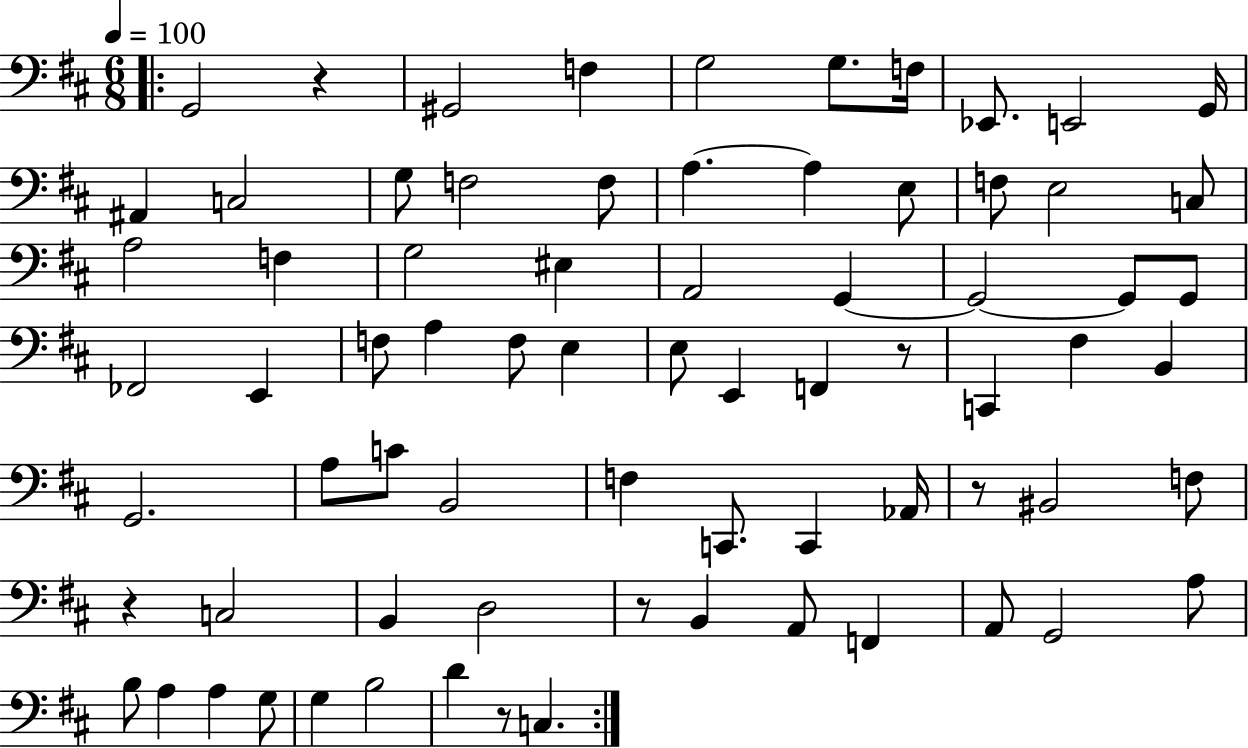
{
  \clef bass
  \numericTimeSignature
  \time 6/8
  \key d \major
  \tempo 4 = 100
  \repeat volta 2 { \bar ".|:" g,2 r4 | gis,2 f4 | g2 g8. f16 | ees,8. e,2 g,16 | \break ais,4 c2 | g8 f2 f8 | a4.~ a4 e8 | f8 e2 c8 | \break a2 f4 | g2 eis4 | a,2 g,4~ | g,2~ g,8 g,8 | \break fes,2 e,4 | f8 a4 f8 e4 | e8 e,4 f,4 r8 | c,4 fis4 b,4 | \break g,2. | a8 c'8 b,2 | f4 c,8. c,4 aes,16 | r8 bis,2 f8 | \break r4 c2 | b,4 d2 | r8 b,4 a,8 f,4 | a,8 g,2 a8 | \break b8 a4 a4 g8 | g4 b2 | d'4 r8 c4. | }
}